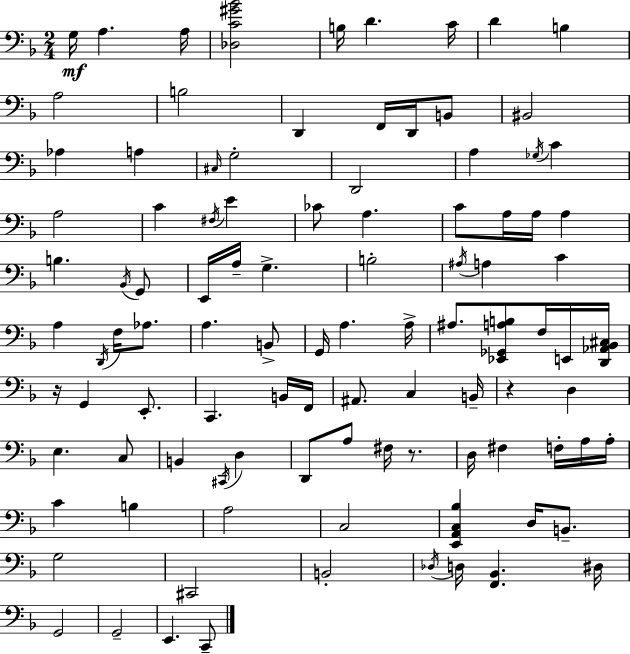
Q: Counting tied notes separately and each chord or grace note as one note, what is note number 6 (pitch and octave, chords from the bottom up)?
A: D4